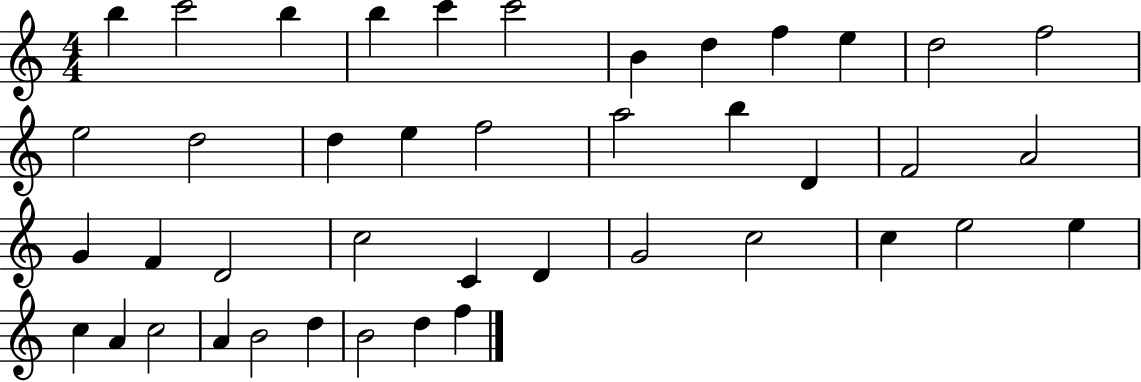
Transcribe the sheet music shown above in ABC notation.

X:1
T:
M:4/4
L:1/8
K:C
b2 c'4 b2 | b2 c'2 c'4 | B2 d2 f2 e2 | d4 f4 |
e4 d4 | d2 e2 f4 | a4 b2 D2 | F4 A4 |
G2 F2 D4 | c4 C2 D2 | G4 c4 | c2 e4 e2 |
c2 A2 c4 | A2 B4 d2 | B4 d2 f2 |]